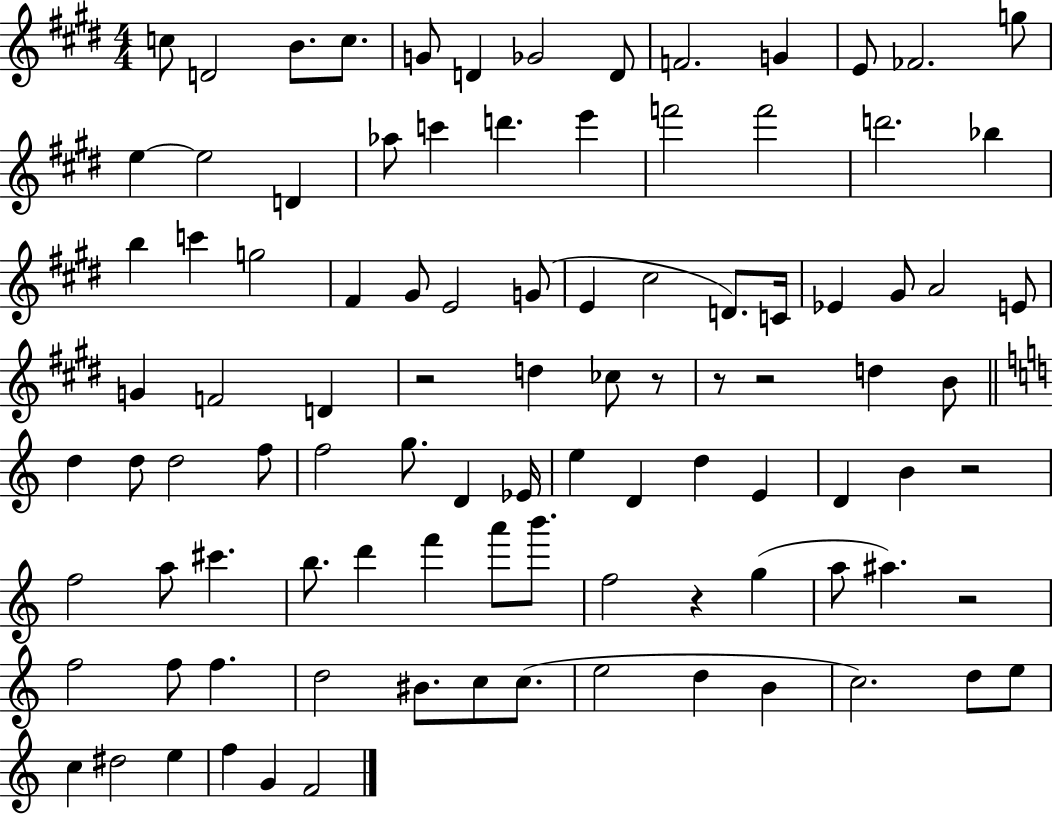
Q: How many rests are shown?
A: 7